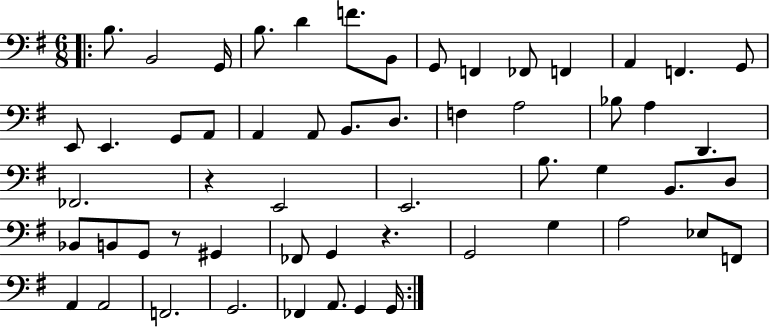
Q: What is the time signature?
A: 6/8